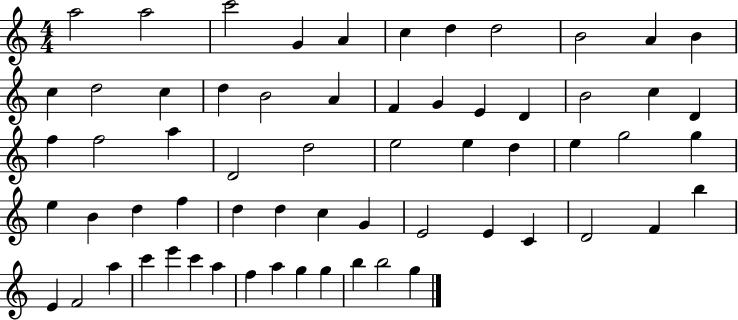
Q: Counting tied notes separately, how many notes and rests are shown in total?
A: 63